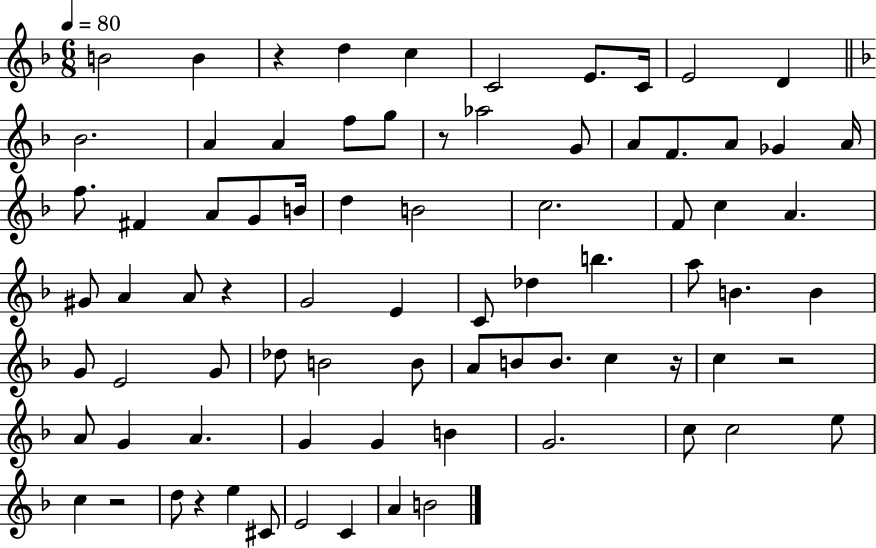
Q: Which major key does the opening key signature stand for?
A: F major